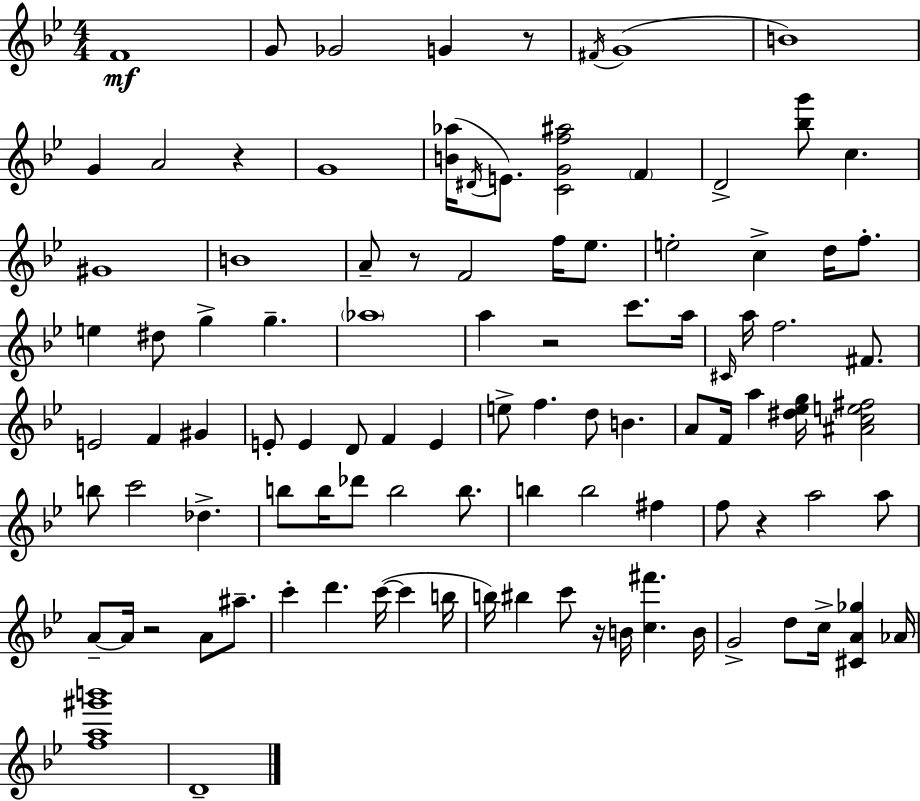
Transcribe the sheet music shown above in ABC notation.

X:1
T:
M:4/4
L:1/8
K:Bb
!mf!F8 | G _G4 =G2 z | {/^F/2} (G8 | =B8) |
G2 A4 z2 | G8 | ([=B_a]/2 {/^D/2} =E3/2) [CGf^a]4 F2 | !accent!D4 [bg'] c3 |
^G8 | =B8 | !tenuto!A z F4 f/2 e3/2 | .=e4 !accent!c2 d/2 .f3/2 |
=e2 ^d !accent!g2 !tenuto!g3 | _a8 | a2 z4 c'3/2 a/2 | {^C/2} a/2 f6 ^F3/2 |
=E4 F2 ^G2 | .=E =E2 D F2 =E2 | !accent!=e f3 d =B3 | A F/2 a2 [^deg]/2 [^Ac=e^f]4 |
=b c'4 !accent!_d3 | =b =b/2 _d' =b4 =b3/2 | =b2 =b4 ^f2 | f z2 a4 a |
!tenuto!A- A/2 z4 A !tenuto!^a3/2 | .c'2 d'3 (c'/2- c'2 =b/2 | =b/2) ^b2 c' z/2 =B/2 [c^f']3 =B/2 | !accent!G4 d !accent!c/2 [^CA_g]2 _A/2 |
[fa^g'=b']8 | !tenuto!D8 |]